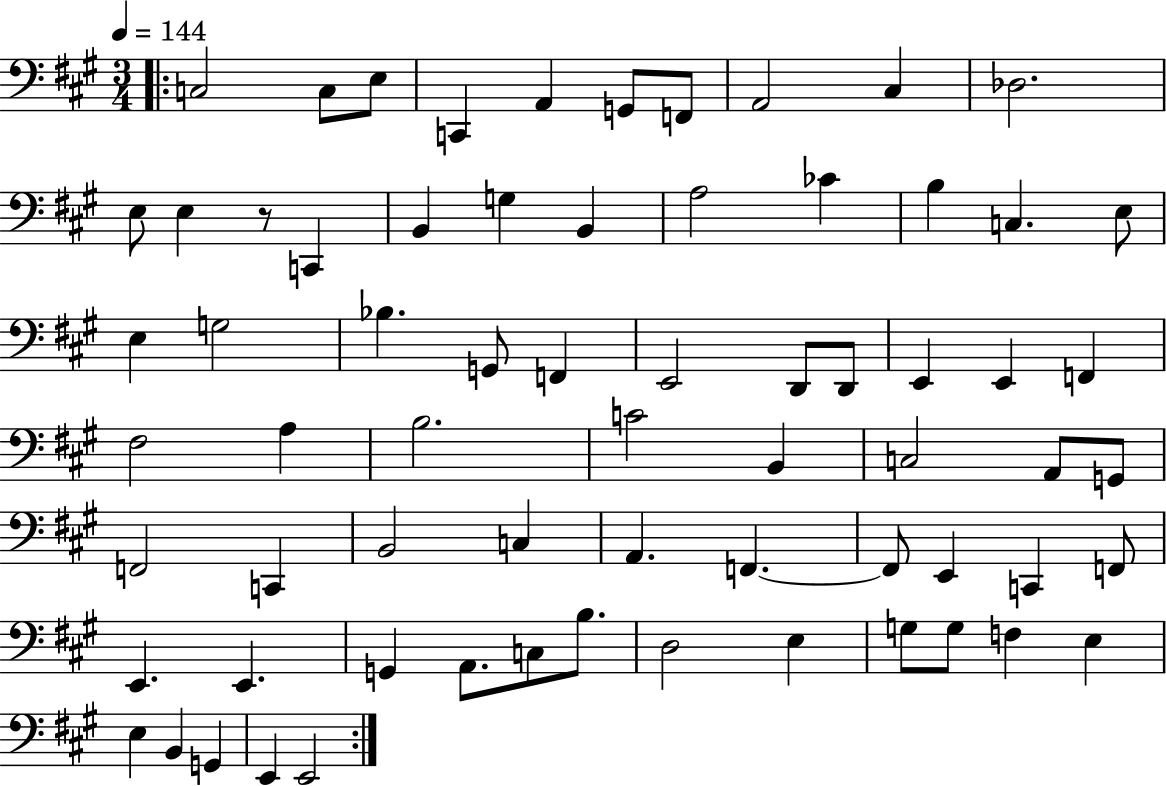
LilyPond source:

{
  \clef bass
  \numericTimeSignature
  \time 3/4
  \key a \major
  \tempo 4 = 144
  \repeat volta 2 { \bar ".|:" c2 c8 e8 | c,4 a,4 g,8 f,8 | a,2 cis4 | des2. | \break e8 e4 r8 c,4 | b,4 g4 b,4 | a2 ces'4 | b4 c4. e8 | \break e4 g2 | bes4. g,8 f,4 | e,2 d,8 d,8 | e,4 e,4 f,4 | \break fis2 a4 | b2. | c'2 b,4 | c2 a,8 g,8 | \break f,2 c,4 | b,2 c4 | a,4. f,4.~ | f,8 e,4 c,4 f,8 | \break e,4. e,4. | g,4 a,8. c8 b8. | d2 e4 | g8 g8 f4 e4 | \break e4 b,4 g,4 | e,4 e,2 | }
}